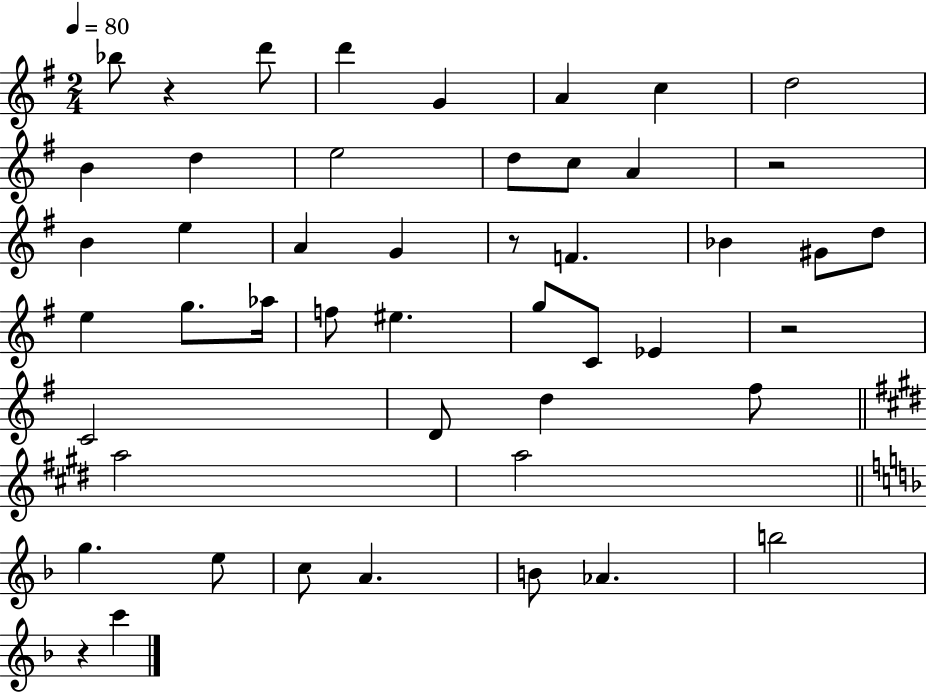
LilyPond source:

{
  \clef treble
  \numericTimeSignature
  \time 2/4
  \key g \major
  \tempo 4 = 80
  bes''8 r4 d'''8 | d'''4 g'4 | a'4 c''4 | d''2 | \break b'4 d''4 | e''2 | d''8 c''8 a'4 | r2 | \break b'4 e''4 | a'4 g'4 | r8 f'4. | bes'4 gis'8 d''8 | \break e''4 g''8. aes''16 | f''8 eis''4. | g''8 c'8 ees'4 | r2 | \break c'2 | d'8 d''4 fis''8 | \bar "||" \break \key e \major a''2 | a''2 | \bar "||" \break \key d \minor g''4. e''8 | c''8 a'4. | b'8 aes'4. | b''2 | \break r4 c'''4 | \bar "|."
}